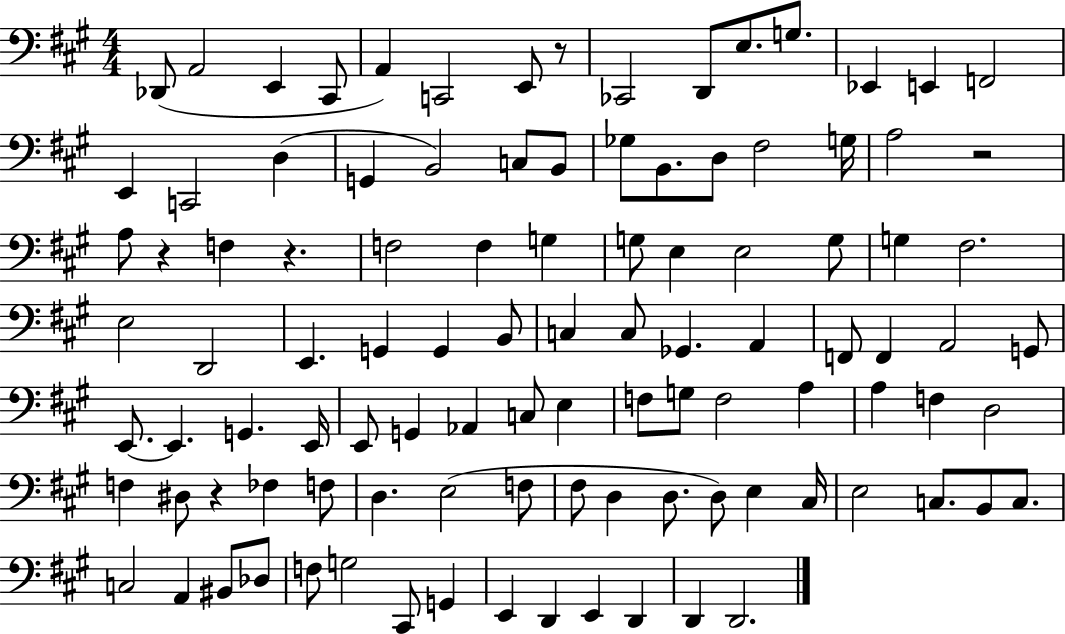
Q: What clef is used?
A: bass